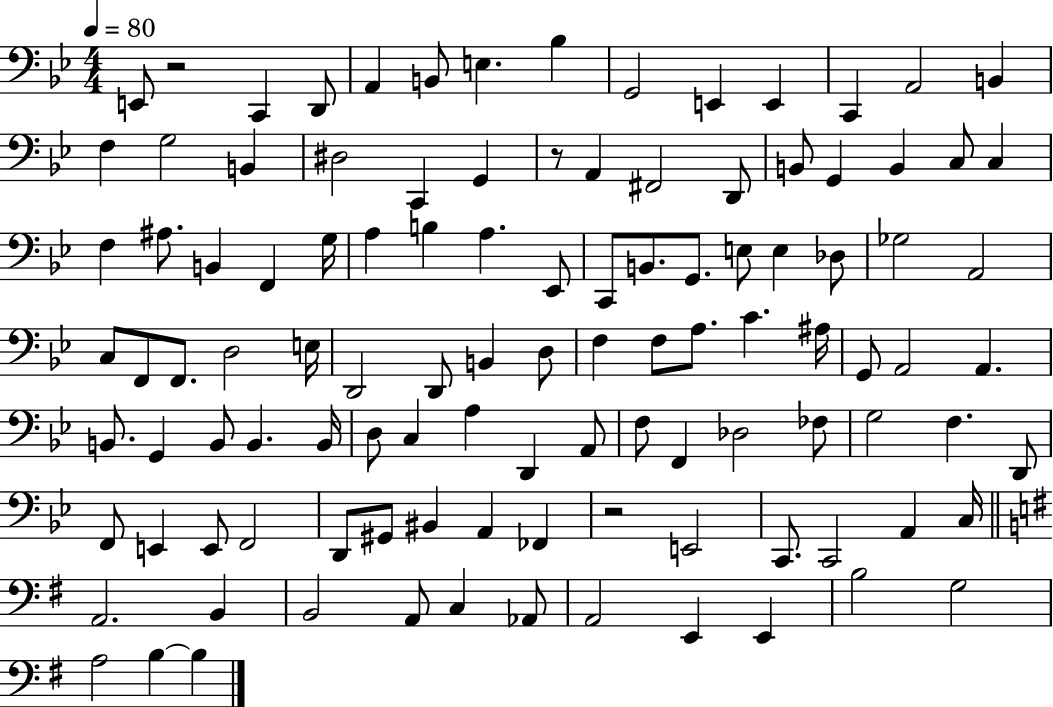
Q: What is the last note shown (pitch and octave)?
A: B3